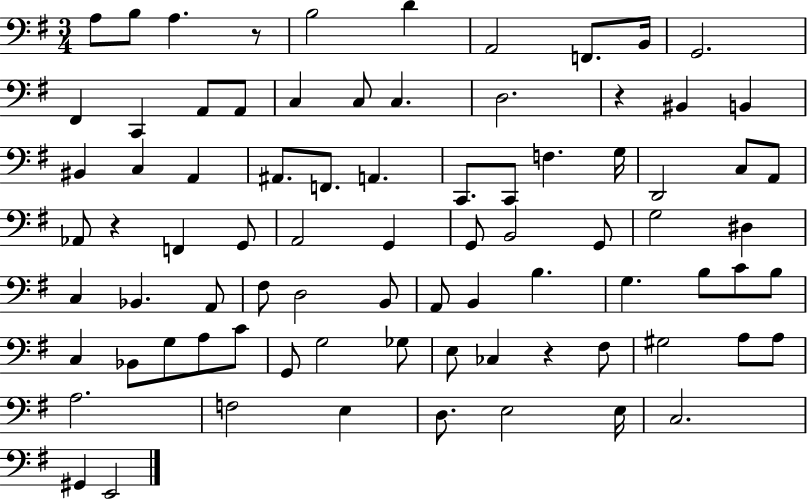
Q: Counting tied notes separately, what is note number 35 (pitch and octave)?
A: G2